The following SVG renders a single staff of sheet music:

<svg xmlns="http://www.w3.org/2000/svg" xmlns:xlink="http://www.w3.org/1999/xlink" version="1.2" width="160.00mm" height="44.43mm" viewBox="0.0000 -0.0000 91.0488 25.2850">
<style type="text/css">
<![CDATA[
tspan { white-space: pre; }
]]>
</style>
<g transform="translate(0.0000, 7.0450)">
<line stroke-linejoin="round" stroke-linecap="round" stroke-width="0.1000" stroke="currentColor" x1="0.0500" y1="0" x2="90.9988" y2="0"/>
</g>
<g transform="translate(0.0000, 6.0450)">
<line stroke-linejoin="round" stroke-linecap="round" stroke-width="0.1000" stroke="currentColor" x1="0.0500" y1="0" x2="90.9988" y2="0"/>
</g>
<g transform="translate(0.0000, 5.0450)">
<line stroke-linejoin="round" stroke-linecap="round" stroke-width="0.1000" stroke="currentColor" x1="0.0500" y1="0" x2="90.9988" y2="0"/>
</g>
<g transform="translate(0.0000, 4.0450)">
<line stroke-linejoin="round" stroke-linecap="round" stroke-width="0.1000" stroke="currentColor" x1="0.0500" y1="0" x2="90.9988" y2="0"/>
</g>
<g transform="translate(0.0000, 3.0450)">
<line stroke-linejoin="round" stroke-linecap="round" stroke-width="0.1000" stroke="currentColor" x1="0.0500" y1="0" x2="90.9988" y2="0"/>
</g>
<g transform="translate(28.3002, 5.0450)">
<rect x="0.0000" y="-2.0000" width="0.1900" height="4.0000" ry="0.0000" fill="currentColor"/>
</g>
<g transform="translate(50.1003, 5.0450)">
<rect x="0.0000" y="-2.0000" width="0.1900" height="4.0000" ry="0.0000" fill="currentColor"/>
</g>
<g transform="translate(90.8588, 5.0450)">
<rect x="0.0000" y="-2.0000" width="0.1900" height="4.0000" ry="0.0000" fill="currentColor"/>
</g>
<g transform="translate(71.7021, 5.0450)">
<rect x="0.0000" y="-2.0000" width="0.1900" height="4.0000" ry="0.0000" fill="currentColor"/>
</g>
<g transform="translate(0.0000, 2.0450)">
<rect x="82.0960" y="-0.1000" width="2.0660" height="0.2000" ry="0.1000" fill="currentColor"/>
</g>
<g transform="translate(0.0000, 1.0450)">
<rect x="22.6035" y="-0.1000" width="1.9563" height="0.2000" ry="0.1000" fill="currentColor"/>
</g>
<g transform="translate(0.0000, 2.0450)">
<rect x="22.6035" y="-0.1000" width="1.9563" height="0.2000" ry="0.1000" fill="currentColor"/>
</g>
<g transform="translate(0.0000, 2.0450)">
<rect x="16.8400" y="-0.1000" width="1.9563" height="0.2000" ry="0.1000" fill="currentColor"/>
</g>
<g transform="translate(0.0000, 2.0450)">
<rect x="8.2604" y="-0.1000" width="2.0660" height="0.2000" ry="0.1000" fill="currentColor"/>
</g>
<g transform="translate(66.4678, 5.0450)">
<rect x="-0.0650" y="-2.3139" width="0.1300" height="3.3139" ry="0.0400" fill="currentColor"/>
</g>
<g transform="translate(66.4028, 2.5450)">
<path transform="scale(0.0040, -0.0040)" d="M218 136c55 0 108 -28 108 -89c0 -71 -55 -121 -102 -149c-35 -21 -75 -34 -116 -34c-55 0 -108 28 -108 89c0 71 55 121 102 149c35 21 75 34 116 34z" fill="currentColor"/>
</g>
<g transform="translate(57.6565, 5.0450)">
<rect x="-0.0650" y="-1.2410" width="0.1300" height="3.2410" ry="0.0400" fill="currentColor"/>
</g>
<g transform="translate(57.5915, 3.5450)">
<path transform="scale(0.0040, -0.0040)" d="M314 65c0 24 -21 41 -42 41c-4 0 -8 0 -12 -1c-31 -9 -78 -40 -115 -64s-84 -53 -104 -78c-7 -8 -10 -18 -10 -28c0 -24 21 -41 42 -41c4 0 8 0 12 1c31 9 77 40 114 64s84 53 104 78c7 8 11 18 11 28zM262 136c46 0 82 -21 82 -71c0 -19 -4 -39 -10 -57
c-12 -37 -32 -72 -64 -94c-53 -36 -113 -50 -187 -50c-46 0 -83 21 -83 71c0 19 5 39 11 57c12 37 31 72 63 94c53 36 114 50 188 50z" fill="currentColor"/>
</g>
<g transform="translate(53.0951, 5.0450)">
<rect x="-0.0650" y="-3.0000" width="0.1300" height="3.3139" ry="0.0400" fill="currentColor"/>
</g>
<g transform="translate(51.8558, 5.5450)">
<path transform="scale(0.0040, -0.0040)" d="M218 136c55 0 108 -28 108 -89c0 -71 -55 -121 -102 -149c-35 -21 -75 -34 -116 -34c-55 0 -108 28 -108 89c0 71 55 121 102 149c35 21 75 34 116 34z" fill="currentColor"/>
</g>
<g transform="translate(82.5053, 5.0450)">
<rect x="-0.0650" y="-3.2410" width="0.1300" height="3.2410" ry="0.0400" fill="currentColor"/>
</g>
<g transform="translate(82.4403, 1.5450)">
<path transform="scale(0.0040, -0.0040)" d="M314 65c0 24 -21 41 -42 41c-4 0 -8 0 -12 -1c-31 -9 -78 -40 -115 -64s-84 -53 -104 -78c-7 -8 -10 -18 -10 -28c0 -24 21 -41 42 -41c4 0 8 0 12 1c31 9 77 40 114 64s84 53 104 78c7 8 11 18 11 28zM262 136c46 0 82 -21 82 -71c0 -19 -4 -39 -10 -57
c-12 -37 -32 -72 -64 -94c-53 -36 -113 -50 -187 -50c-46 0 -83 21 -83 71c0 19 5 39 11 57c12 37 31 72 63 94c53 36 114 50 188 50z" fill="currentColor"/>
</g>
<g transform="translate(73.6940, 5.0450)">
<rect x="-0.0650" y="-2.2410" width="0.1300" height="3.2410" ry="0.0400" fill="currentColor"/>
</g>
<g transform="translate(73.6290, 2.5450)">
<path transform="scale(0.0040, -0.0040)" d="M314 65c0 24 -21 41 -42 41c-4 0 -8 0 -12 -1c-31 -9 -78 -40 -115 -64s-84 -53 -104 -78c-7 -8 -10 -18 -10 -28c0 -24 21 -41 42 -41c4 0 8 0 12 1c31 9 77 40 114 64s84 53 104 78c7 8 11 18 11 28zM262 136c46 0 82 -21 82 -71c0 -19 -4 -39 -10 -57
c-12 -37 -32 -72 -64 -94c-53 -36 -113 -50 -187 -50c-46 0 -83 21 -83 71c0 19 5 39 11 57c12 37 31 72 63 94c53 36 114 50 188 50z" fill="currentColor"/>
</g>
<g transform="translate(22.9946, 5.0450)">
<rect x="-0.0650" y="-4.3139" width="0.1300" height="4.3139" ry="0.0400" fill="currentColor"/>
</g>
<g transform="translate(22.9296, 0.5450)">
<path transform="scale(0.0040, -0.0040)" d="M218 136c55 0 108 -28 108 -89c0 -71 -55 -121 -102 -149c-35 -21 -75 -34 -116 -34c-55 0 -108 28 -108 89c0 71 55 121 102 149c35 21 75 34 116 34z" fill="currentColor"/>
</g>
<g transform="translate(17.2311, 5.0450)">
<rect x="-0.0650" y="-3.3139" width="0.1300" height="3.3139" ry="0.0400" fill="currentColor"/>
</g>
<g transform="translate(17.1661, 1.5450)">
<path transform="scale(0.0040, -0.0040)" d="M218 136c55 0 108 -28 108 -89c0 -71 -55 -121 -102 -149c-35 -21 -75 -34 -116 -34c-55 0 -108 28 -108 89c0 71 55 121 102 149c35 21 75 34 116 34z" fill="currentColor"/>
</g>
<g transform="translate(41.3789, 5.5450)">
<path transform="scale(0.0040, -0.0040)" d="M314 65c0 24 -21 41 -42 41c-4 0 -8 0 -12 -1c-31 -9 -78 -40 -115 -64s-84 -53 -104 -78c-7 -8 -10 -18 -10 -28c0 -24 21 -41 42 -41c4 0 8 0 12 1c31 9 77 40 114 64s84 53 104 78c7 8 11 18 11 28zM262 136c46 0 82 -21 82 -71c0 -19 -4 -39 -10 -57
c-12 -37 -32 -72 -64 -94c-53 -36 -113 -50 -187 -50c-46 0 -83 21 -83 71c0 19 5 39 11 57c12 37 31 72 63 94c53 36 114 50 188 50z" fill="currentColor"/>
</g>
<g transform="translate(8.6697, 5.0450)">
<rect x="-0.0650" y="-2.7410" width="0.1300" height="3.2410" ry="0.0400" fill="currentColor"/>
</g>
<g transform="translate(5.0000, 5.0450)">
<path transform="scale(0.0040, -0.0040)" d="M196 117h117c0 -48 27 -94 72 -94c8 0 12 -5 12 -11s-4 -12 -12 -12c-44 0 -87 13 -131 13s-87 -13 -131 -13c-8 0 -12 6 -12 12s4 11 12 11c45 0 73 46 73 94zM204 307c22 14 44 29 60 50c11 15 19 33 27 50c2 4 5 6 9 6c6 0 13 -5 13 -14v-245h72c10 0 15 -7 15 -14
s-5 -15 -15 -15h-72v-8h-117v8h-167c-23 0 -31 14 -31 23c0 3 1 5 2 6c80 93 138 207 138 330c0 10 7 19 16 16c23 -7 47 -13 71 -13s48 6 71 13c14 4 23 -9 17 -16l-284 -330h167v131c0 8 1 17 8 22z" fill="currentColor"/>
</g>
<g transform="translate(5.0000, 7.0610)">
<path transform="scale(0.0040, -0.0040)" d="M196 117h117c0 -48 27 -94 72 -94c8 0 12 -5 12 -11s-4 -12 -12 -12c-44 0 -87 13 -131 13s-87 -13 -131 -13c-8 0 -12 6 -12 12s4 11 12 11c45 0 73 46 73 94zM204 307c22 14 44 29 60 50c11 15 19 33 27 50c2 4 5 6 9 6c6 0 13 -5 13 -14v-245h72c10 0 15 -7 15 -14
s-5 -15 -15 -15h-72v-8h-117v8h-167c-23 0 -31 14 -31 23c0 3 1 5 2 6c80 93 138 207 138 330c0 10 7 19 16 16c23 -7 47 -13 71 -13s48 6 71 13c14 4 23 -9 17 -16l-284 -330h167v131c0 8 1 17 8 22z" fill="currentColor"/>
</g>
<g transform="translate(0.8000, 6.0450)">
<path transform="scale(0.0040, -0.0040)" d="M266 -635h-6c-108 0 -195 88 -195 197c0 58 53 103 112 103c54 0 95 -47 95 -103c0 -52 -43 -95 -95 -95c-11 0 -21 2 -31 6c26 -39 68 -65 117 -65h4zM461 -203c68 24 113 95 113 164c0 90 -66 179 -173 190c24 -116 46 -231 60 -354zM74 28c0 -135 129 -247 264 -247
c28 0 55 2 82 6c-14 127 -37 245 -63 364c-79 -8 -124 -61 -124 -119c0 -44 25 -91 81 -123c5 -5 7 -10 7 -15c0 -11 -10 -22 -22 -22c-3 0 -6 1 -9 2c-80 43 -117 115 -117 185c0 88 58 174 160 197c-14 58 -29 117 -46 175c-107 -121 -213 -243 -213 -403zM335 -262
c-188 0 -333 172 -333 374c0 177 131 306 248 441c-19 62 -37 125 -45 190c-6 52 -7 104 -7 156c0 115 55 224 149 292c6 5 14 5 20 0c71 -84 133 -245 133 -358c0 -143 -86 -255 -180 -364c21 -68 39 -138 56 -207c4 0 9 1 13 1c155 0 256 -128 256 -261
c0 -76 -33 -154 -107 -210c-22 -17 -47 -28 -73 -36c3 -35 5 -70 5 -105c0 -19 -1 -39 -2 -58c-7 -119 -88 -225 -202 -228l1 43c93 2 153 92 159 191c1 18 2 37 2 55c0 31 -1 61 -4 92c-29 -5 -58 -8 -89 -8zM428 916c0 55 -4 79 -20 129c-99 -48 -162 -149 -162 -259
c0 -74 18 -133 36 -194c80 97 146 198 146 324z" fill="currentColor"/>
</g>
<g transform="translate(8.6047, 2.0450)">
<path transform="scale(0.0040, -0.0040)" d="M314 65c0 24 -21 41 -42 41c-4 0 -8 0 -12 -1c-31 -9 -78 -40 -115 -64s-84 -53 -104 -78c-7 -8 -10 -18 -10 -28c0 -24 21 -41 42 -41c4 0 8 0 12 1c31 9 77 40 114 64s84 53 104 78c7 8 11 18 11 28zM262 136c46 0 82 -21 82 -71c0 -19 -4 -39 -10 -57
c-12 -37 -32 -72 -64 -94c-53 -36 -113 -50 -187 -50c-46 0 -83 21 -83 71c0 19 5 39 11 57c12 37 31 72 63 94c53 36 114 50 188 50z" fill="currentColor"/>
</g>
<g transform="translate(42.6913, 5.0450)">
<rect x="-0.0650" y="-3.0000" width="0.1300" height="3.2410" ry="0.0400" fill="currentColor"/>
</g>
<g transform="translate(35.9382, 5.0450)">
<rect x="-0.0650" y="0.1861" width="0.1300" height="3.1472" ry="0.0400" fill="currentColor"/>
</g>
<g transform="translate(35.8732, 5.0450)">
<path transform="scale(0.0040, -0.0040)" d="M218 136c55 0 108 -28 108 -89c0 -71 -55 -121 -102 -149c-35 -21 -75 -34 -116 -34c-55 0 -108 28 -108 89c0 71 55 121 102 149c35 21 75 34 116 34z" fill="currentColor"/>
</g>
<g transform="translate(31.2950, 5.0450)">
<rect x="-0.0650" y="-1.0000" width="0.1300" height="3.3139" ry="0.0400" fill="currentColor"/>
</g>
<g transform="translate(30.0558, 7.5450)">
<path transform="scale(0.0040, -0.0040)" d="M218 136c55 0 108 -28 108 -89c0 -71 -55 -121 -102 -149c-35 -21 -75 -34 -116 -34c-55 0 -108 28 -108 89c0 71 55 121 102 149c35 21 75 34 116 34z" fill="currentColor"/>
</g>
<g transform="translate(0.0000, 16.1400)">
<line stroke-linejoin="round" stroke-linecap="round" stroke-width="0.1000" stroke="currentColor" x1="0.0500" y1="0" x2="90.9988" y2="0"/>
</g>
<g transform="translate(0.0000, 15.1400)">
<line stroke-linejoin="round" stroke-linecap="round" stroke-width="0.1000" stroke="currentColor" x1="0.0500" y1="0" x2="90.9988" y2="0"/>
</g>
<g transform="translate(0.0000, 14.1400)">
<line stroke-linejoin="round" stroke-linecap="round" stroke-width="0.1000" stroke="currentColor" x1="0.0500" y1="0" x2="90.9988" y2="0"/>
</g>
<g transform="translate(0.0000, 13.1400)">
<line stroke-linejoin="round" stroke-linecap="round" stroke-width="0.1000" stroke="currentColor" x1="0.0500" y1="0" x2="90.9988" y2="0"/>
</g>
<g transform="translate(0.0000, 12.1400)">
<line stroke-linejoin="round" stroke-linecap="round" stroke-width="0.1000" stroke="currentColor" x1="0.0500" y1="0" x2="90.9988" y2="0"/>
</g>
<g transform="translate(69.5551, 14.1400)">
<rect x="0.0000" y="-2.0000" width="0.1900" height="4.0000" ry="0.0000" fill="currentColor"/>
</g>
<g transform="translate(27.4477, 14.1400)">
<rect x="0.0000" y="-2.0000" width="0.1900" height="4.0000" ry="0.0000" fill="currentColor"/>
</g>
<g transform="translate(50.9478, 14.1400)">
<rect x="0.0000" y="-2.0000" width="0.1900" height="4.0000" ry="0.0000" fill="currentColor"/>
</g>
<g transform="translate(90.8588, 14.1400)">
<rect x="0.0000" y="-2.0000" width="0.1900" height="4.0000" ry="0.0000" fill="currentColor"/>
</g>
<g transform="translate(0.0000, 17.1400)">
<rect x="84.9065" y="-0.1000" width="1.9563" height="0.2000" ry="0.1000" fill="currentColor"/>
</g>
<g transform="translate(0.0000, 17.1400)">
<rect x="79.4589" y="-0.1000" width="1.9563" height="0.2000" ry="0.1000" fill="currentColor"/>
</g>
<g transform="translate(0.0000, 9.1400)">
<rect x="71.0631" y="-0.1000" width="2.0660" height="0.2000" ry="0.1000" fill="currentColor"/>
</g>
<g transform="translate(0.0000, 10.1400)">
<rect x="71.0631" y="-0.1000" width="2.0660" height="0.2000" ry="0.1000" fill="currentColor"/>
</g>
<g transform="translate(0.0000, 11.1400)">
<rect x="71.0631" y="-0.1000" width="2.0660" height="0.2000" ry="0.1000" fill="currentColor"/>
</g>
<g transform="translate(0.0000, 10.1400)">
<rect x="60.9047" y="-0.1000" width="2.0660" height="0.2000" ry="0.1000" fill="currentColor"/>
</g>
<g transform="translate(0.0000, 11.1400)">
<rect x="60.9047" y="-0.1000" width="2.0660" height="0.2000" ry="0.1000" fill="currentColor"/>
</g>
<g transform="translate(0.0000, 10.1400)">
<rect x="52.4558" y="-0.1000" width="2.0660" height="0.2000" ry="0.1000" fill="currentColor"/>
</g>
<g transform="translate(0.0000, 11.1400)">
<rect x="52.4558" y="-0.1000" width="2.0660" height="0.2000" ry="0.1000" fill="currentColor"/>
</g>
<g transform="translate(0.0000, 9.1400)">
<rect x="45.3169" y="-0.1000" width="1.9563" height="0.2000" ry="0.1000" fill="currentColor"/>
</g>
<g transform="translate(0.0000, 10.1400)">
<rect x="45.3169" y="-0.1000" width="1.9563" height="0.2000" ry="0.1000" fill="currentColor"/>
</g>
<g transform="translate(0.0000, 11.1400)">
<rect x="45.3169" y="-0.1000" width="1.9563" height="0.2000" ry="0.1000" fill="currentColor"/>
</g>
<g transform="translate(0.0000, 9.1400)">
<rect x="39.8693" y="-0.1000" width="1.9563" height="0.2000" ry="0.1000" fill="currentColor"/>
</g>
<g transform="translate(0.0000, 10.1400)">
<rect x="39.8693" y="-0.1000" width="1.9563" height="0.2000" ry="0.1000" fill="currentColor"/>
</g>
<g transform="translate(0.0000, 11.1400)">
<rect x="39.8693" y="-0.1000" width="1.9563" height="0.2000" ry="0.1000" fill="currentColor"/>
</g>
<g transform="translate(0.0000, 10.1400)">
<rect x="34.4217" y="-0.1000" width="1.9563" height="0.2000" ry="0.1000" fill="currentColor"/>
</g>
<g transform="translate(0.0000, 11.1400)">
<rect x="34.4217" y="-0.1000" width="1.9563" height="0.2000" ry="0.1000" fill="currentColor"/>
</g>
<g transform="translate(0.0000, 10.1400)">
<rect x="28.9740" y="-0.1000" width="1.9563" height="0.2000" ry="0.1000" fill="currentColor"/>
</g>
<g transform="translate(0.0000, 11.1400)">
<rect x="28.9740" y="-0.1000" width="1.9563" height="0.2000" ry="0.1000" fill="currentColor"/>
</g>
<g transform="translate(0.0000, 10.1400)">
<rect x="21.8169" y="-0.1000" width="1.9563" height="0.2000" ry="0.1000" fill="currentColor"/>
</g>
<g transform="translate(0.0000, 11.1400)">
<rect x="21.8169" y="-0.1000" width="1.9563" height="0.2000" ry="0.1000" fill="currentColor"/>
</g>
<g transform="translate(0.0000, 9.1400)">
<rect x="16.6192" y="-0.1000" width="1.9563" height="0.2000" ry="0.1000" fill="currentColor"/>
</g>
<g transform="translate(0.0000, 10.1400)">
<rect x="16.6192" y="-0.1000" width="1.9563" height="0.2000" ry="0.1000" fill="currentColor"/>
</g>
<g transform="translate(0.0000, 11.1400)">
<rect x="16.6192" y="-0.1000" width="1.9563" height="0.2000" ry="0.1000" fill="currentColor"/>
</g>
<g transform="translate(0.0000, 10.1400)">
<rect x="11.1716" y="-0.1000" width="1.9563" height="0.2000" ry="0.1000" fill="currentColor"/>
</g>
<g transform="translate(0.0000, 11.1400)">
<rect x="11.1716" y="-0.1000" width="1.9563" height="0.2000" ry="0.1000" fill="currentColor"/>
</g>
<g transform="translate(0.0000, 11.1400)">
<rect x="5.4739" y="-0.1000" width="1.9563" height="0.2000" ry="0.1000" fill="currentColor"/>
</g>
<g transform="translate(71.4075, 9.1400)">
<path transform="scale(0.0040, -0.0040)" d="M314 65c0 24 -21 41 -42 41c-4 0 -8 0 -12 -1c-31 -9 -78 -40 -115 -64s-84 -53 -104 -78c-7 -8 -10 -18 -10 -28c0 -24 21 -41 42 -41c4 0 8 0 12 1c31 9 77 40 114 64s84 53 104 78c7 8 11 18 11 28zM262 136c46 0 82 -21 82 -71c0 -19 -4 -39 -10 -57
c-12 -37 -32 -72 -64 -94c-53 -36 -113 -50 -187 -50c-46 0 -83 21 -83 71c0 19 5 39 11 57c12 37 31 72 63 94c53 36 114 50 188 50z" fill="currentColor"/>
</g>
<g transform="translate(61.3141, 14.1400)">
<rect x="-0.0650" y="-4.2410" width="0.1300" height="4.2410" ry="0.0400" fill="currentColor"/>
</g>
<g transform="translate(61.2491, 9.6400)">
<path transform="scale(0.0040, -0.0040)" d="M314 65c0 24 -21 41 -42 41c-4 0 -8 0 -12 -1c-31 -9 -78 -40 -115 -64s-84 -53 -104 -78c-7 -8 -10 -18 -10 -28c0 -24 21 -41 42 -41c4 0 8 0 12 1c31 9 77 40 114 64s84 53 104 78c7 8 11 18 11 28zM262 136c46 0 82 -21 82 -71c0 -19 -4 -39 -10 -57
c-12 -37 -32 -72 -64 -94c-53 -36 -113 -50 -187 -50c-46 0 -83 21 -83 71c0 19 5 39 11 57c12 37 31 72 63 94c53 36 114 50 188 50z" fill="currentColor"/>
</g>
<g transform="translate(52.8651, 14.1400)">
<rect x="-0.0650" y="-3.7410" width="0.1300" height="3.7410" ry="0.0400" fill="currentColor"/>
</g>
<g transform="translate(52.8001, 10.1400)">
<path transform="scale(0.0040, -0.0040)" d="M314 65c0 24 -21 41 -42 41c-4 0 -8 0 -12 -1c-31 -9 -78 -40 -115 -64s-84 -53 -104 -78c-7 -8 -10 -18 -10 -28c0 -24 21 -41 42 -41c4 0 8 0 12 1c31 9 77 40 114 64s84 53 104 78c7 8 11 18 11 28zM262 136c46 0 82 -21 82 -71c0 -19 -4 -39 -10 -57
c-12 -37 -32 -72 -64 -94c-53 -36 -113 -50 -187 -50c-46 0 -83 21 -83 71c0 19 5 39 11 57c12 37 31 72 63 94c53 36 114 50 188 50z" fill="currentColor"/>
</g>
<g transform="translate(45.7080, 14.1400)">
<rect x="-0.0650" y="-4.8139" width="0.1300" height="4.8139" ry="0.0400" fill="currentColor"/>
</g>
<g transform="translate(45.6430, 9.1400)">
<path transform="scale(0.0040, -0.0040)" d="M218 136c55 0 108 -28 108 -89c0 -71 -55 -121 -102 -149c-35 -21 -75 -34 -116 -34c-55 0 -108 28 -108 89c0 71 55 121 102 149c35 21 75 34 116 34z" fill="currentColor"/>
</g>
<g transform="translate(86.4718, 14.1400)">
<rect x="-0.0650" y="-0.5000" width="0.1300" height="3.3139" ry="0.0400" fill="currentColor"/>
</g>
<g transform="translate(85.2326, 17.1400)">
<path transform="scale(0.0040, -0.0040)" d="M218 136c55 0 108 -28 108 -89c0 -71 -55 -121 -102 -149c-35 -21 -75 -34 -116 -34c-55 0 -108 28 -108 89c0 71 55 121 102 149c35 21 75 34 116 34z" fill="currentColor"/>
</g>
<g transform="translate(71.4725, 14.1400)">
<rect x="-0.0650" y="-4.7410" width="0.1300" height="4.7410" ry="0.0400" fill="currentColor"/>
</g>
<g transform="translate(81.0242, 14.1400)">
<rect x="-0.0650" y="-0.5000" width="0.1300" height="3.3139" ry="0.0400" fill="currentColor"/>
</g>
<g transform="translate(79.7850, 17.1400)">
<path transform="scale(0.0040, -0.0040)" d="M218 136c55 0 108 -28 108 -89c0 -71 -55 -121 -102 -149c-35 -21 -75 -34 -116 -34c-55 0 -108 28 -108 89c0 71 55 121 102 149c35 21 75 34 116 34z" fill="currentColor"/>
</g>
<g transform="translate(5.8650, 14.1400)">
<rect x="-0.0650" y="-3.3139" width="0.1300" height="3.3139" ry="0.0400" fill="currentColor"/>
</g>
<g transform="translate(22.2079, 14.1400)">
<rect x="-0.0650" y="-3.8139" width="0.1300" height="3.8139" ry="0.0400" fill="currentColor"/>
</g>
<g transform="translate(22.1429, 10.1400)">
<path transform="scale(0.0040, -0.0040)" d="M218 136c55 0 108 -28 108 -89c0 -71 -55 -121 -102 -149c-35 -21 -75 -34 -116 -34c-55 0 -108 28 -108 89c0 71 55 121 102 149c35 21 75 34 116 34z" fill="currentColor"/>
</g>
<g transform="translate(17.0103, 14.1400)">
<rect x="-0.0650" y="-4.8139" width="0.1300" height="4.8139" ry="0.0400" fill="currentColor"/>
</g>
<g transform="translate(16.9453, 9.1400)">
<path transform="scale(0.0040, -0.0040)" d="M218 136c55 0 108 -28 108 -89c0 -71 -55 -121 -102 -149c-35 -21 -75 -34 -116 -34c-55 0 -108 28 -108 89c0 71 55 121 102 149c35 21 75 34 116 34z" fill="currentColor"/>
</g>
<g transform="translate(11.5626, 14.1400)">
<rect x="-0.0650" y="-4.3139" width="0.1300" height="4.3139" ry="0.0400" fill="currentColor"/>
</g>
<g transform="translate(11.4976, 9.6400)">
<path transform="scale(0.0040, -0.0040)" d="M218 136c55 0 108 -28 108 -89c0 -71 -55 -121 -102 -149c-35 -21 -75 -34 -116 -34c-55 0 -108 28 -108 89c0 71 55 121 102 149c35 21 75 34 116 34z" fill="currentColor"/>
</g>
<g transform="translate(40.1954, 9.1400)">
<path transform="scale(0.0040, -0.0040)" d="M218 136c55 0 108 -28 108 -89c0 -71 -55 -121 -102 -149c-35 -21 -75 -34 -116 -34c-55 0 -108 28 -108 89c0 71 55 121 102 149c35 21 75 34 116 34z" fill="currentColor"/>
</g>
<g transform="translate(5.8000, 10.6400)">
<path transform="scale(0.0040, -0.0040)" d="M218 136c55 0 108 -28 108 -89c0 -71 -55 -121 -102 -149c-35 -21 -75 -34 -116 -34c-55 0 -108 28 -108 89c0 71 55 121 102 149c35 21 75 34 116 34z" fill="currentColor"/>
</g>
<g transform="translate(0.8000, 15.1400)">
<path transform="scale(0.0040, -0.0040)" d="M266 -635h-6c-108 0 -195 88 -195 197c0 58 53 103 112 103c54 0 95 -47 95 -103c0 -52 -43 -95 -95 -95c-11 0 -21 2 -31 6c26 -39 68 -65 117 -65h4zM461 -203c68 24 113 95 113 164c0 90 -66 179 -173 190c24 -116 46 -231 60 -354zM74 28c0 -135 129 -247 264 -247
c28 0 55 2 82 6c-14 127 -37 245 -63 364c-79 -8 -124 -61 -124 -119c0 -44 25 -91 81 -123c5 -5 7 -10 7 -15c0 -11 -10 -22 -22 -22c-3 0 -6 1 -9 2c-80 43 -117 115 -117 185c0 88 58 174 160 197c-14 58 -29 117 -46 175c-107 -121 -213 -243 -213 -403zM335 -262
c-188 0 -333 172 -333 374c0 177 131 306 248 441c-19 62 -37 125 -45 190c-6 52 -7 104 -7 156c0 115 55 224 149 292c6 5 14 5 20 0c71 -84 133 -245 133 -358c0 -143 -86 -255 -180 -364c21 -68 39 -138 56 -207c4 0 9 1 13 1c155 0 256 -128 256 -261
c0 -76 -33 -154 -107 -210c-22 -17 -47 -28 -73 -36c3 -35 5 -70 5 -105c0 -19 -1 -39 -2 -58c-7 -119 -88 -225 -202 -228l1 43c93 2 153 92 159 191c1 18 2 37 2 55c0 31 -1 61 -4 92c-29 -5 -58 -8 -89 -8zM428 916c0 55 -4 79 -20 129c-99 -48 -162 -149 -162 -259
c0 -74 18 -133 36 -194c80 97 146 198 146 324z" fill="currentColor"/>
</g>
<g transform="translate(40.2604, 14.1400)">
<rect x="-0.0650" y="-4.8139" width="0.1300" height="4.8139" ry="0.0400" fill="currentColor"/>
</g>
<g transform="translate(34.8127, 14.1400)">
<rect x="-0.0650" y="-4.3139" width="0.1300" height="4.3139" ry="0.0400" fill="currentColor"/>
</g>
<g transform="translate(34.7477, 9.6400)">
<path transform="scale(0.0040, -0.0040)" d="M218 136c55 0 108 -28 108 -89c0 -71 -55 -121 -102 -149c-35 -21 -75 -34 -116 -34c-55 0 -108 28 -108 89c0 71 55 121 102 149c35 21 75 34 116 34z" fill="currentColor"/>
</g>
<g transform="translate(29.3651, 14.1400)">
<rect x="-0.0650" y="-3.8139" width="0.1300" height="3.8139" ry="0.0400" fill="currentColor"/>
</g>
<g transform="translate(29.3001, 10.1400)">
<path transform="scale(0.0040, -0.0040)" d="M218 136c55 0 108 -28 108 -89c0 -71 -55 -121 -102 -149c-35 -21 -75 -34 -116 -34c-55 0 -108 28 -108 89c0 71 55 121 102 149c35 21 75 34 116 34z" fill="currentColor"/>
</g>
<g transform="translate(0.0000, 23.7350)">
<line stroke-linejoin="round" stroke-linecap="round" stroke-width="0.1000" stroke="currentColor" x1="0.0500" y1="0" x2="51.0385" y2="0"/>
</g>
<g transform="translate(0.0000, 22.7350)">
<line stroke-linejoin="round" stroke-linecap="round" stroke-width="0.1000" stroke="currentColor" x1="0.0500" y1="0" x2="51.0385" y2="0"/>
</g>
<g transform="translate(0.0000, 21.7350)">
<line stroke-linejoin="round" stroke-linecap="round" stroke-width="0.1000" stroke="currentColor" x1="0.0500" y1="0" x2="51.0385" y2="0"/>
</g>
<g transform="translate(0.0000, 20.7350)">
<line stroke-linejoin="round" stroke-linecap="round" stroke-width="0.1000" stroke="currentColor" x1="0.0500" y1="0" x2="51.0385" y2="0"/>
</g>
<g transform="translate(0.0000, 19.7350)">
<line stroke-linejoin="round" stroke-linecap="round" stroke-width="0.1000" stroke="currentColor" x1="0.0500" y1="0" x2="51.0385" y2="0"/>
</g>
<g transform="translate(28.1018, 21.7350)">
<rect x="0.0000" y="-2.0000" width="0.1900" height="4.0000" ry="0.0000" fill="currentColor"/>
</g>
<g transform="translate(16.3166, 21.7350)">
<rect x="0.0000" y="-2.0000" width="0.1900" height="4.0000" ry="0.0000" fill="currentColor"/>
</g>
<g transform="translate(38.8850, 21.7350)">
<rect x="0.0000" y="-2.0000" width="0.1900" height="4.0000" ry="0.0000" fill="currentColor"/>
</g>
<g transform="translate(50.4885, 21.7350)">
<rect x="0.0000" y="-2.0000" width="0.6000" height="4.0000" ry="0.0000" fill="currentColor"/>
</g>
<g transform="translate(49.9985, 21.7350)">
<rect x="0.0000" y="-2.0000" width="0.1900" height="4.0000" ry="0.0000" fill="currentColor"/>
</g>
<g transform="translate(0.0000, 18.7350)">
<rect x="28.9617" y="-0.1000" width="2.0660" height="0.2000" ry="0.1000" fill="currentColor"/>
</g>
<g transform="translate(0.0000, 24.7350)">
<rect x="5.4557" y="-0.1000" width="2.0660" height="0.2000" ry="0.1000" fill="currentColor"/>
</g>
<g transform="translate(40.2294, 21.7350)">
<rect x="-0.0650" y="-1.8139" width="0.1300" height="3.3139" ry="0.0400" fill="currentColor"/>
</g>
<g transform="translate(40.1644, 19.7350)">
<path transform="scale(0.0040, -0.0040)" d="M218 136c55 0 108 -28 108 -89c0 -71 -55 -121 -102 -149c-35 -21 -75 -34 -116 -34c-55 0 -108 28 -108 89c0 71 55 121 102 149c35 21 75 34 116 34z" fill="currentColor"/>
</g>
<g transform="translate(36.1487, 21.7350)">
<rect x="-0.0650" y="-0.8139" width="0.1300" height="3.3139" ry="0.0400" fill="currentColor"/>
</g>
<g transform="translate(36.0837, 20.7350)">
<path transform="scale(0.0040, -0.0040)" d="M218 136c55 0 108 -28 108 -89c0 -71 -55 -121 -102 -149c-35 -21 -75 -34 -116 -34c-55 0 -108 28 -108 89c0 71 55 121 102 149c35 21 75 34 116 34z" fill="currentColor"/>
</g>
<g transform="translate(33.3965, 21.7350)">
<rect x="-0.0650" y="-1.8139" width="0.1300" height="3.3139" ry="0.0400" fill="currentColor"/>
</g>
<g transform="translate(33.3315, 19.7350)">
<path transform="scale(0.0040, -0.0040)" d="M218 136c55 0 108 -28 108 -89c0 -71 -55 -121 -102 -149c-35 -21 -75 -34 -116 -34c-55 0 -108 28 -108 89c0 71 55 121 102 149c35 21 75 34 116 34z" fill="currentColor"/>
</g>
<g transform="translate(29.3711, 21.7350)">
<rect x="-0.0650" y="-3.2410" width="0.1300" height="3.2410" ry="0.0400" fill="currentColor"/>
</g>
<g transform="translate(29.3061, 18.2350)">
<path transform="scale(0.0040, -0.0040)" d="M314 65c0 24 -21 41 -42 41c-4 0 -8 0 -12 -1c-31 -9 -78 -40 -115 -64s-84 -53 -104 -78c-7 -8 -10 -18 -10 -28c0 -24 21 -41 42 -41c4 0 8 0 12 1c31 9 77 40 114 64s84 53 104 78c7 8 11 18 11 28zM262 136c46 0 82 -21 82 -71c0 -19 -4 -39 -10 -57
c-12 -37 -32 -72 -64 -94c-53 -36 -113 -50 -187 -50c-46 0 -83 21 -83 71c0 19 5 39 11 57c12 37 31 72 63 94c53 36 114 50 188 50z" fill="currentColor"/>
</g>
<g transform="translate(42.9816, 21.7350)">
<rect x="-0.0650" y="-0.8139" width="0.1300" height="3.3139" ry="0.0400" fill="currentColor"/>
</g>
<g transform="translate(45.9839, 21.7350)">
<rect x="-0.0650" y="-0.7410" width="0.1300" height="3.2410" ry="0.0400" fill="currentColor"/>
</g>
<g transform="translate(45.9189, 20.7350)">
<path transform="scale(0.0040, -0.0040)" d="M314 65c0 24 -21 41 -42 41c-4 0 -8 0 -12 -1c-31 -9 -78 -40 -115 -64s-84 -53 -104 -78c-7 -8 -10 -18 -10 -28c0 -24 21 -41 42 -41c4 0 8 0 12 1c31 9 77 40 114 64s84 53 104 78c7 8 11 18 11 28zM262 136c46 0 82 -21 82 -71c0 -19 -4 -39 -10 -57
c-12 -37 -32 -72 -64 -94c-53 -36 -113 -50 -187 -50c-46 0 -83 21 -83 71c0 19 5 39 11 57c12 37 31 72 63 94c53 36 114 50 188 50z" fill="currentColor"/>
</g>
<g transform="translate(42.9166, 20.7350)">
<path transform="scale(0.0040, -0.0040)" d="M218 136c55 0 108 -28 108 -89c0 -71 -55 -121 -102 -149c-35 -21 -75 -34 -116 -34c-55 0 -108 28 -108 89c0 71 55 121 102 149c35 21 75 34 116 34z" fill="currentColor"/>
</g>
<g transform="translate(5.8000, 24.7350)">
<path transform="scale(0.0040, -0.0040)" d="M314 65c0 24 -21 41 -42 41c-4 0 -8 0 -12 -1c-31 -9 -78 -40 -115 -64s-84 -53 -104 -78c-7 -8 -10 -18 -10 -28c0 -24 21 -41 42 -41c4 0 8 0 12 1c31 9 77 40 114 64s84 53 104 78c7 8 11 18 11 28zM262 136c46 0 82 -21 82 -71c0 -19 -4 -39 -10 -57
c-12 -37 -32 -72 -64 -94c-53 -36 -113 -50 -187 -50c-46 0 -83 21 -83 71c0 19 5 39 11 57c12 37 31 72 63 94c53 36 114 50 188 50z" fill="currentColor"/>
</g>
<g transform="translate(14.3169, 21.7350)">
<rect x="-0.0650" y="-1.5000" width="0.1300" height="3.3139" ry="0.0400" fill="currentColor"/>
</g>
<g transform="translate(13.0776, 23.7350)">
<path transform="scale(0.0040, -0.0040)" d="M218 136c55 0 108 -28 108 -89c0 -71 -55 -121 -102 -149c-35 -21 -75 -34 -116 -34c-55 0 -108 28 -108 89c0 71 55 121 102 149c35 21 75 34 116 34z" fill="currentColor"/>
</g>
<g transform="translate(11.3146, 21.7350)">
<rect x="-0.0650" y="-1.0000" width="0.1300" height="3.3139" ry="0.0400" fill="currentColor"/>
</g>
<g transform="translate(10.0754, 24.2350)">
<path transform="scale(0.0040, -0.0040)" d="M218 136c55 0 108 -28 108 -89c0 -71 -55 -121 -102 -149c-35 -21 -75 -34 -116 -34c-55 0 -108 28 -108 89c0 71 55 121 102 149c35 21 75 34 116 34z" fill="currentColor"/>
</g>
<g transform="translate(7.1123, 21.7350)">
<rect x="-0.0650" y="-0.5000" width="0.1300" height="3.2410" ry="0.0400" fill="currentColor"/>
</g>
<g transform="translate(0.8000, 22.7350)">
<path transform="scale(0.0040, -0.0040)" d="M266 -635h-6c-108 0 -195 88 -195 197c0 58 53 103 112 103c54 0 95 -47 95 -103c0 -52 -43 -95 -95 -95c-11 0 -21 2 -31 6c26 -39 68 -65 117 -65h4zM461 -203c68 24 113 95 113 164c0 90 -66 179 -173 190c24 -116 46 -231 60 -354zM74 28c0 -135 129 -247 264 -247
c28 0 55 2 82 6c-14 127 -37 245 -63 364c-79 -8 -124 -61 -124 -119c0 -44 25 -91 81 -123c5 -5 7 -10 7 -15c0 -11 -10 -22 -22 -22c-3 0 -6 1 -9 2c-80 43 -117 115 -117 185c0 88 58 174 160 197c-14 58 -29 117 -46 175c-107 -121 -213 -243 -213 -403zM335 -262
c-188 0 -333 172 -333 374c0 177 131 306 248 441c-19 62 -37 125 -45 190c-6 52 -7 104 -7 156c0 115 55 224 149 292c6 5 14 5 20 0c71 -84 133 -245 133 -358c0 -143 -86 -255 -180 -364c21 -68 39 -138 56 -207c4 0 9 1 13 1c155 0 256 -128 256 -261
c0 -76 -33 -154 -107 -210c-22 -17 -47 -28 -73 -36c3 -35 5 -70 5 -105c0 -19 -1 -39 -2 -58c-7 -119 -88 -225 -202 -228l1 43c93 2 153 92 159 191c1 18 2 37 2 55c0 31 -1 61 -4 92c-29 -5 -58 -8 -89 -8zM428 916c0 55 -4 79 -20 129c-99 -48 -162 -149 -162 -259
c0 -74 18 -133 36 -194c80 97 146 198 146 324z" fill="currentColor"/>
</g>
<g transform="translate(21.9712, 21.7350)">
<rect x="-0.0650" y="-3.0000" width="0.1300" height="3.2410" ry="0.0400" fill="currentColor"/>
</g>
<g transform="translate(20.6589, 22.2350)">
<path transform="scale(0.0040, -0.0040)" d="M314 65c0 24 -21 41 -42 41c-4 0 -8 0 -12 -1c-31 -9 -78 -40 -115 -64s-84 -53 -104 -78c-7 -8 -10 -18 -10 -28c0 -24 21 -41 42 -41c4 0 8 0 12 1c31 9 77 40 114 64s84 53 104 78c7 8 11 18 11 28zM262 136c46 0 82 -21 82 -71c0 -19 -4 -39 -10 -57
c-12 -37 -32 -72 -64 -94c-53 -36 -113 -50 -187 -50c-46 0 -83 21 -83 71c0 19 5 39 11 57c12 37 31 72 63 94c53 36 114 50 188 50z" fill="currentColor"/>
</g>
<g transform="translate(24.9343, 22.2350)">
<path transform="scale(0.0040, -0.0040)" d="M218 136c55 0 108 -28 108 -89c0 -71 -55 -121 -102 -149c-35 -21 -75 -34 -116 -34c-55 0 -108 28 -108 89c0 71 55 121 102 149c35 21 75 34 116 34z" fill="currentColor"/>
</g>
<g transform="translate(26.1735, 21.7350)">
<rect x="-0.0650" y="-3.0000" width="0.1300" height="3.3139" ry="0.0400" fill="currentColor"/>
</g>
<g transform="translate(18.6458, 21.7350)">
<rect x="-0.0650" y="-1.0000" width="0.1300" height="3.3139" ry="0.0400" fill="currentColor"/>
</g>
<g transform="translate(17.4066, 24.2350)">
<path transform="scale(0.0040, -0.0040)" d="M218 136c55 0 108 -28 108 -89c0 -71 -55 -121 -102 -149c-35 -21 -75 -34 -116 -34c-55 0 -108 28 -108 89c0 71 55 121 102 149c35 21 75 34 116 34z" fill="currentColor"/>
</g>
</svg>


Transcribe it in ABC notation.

X:1
T:
M:4/4
L:1/8
K:C
a4 b2 d'2 | D2 B2 A4 | A2 e4 g2 | g4 b4 |
b2 d'2 e'2 c'2 | c'2 d'2 e'2 e'2 | c'4 d'4 | e'4 C2 C2 |
C4 D2 E2 | D2 A4 A2 | b4 f2 d2 | f2 d2 d4 |]